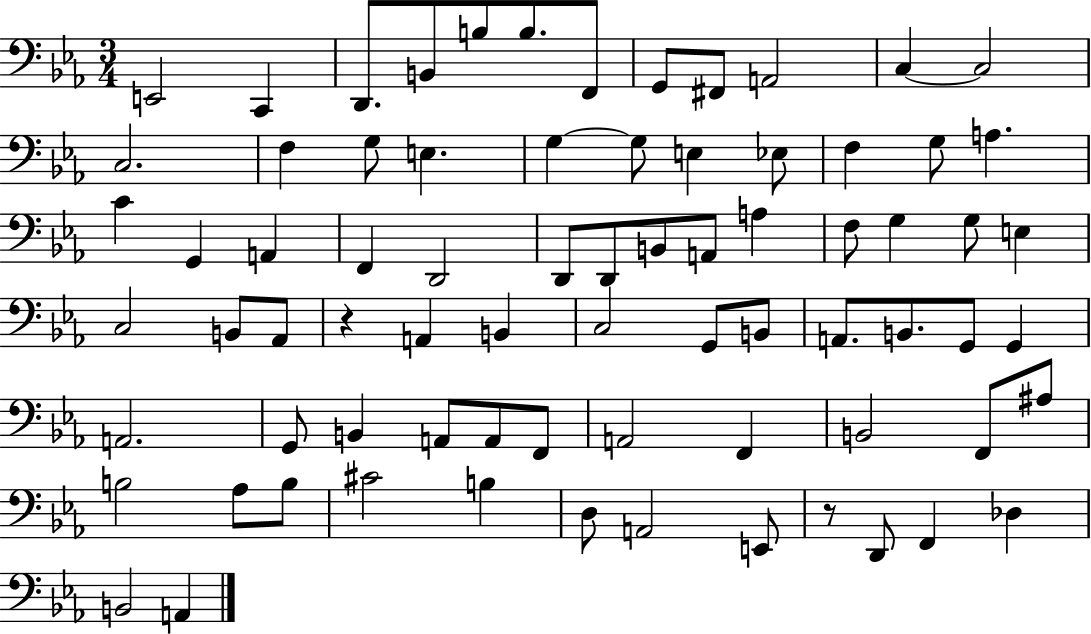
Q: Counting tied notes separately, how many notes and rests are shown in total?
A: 75